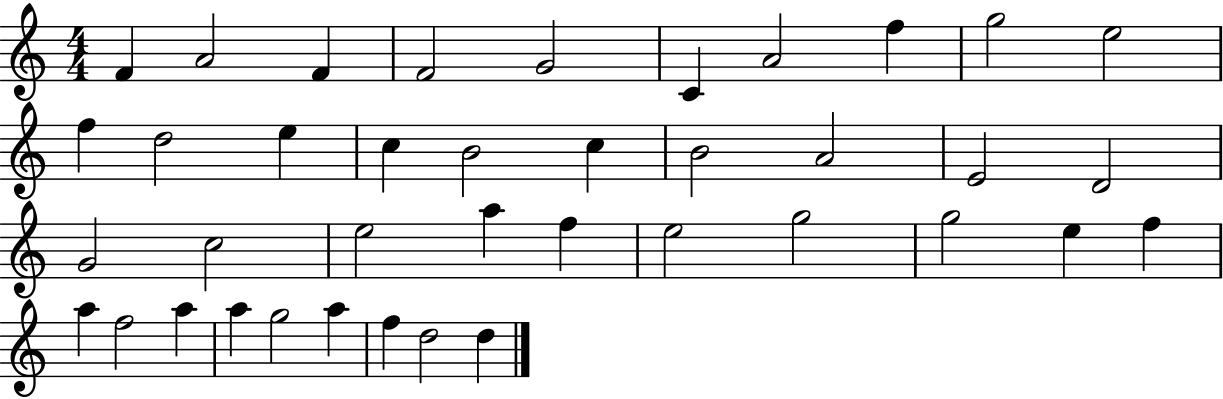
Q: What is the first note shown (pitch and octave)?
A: F4